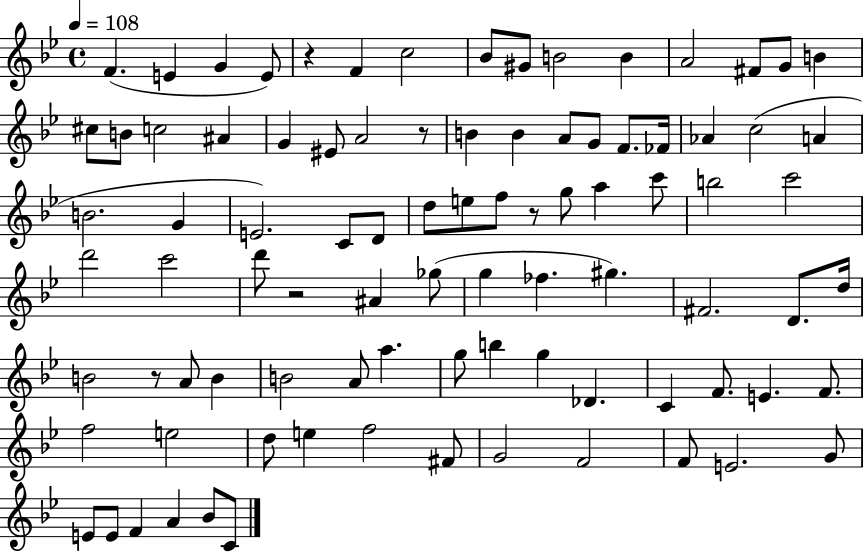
{
  \clef treble
  \time 4/4
  \defaultTimeSignature
  \key bes \major
  \tempo 4 = 108
  f'4.( e'4 g'4 e'8) | r4 f'4 c''2 | bes'8 gis'8 b'2 b'4 | a'2 fis'8 g'8 b'4 | \break cis''8 b'8 c''2 ais'4 | g'4 eis'8 a'2 r8 | b'4 b'4 a'8 g'8 f'8. fes'16 | aes'4 c''2( a'4 | \break b'2. g'4 | e'2.) c'8 d'8 | d''8 e''8 f''8 r8 g''8 a''4 c'''8 | b''2 c'''2 | \break d'''2 c'''2 | d'''8 r2 ais'4 ges''8( | g''4 fes''4. gis''4.) | fis'2. d'8. d''16 | \break b'2 r8 a'8 b'4 | b'2 a'8 a''4. | g''8 b''4 g''4 des'4. | c'4 f'8. e'4. f'8. | \break f''2 e''2 | d''8 e''4 f''2 fis'8 | g'2 f'2 | f'8 e'2. g'8 | \break e'8 e'8 f'4 a'4 bes'8 c'8 | \bar "|."
}